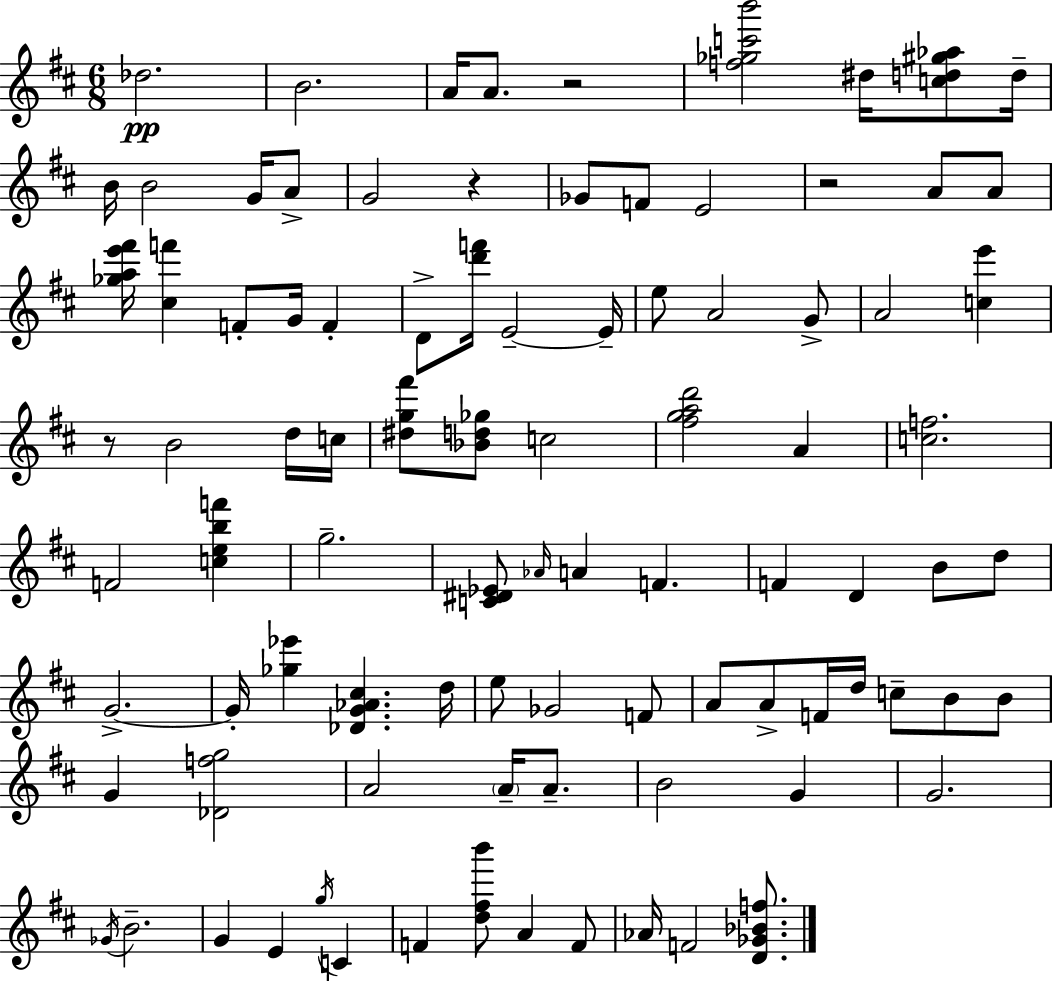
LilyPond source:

{
  \clef treble
  \numericTimeSignature
  \time 6/8
  \key d \major
  des''2.\pp | b'2. | a'16 a'8. r2 | <f'' ges'' c''' b'''>2 dis''16 <c'' d'' gis'' aes''>8 d''16-- | \break b'16 b'2 g'16 a'8-> | g'2 r4 | ges'8 f'8 e'2 | r2 a'8 a'8 | \break <ges'' a'' e''' fis'''>16 <cis'' f'''>4 f'8-. g'16 f'4-. | d'8-> <d''' f'''>16 e'2--~ e'16-- | e''8 a'2 g'8-> | a'2 <c'' e'''>4 | \break r8 b'2 d''16 c''16 | <dis'' g'' fis'''>8 <bes' d'' ges''>8 c''2 | <fis'' g'' a'' d'''>2 a'4 | <c'' f''>2. | \break f'2 <c'' e'' b'' f'''>4 | g''2.-- | <c' dis' ees'>8 \grace { aes'16 } a'4 f'4. | f'4 d'4 b'8 d''8 | \break g'2.->~ | g'16-. <ges'' ees'''>4 <des' g' aes' cis''>4. d''16 | e''8 ges'2 f'8 | a'8 a'8-> f'16 d''16 c''8-- b'8 b'8 | \break g'4 <des' f'' g''>2 | a'2 \parenthesize a'16-- a'8.-- | b'2 g'4 | g'2. | \break \acciaccatura { ges'16 } b'2.-- | g'4 e'4 \acciaccatura { g''16 } c'4 | f'4 <d'' fis'' b'''>8 a'4 f'8 | aes'16 f'2 <d' ges' bes' f''>8. | \break \bar "|."
}